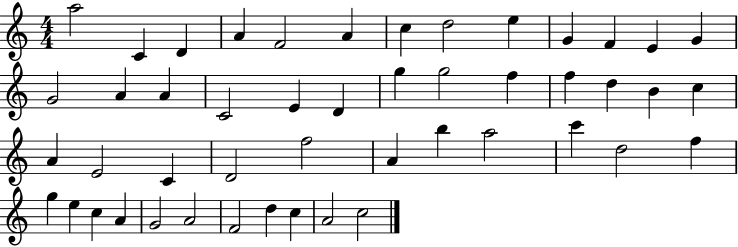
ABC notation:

X:1
T:
M:4/4
L:1/8
K:C
a4 C2 D2 | A2 F4 A2 | c2 d4 e2 | G2 F2 E2 G2 |
G4 A2 A2 | C4 E2 D2 | g2 g4 f2 | f2 d2 B2 c2 |
A2 E4 C2 | D4 f4 | A2 b2 a4 | c'2 d4 f2 |
g2 e2 c2 A2 | G4 A4 | F4 d2 c2 | A4 c4 |]